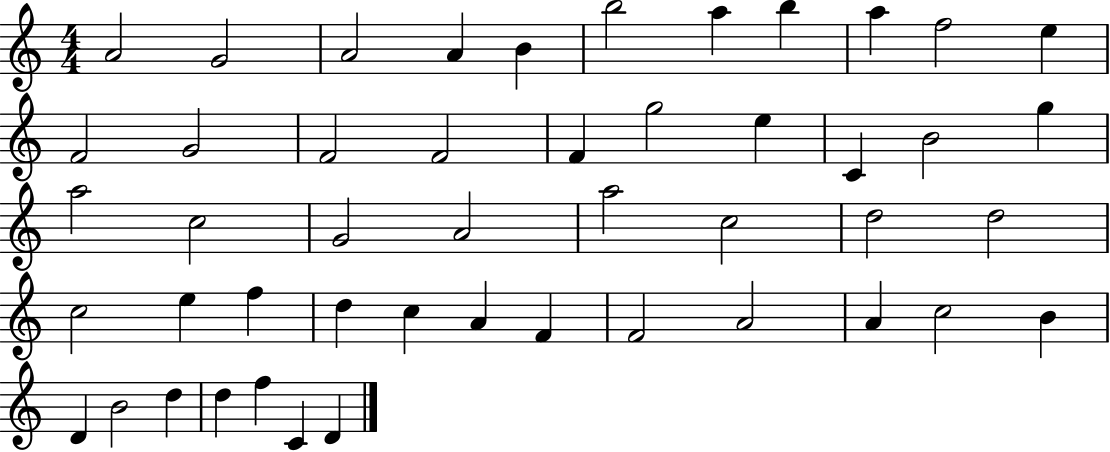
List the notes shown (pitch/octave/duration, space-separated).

A4/h G4/h A4/h A4/q B4/q B5/h A5/q B5/q A5/q F5/h E5/q F4/h G4/h F4/h F4/h F4/q G5/h E5/q C4/q B4/h G5/q A5/h C5/h G4/h A4/h A5/h C5/h D5/h D5/h C5/h E5/q F5/q D5/q C5/q A4/q F4/q F4/h A4/h A4/q C5/h B4/q D4/q B4/h D5/q D5/q F5/q C4/q D4/q